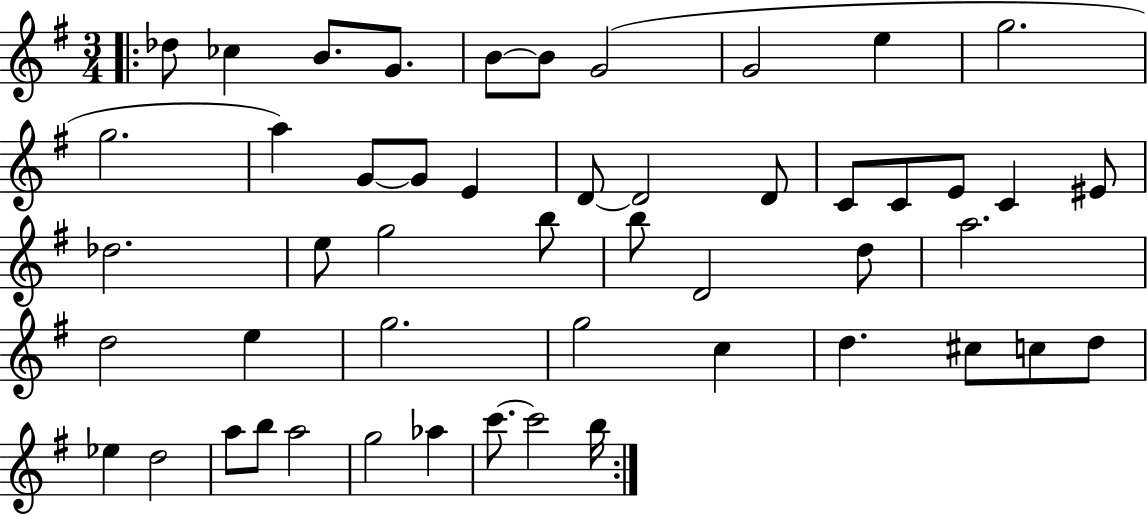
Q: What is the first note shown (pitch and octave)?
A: Db5